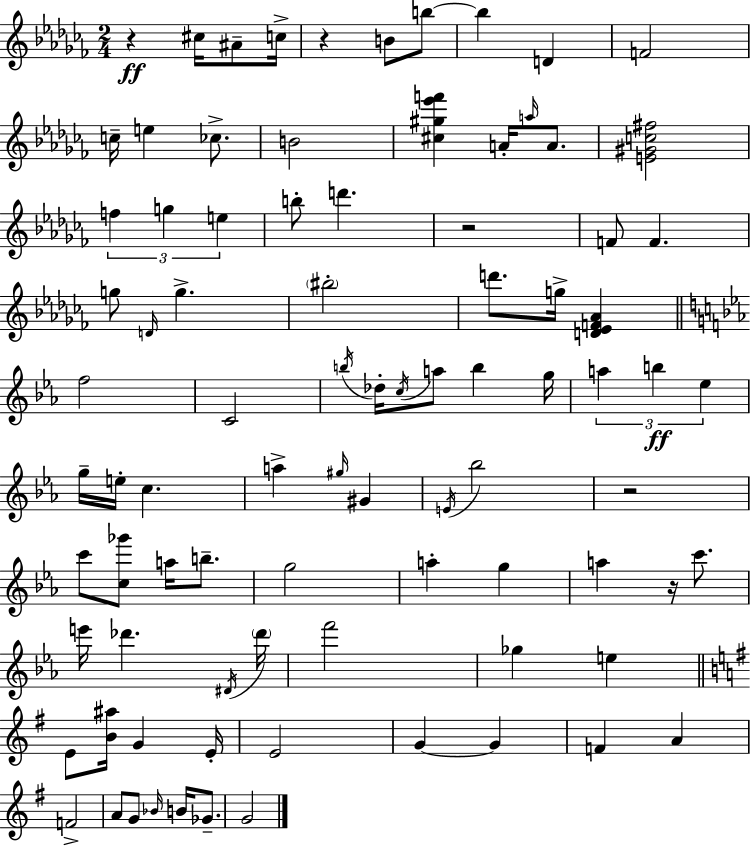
X:1
T:
M:2/4
L:1/8
K:Abm
!ff!z2 ^c/2 !tenuto!^A !accent!=c/2 | z2 =B =b- | =b2 =D2 | =F4 |
!tenuto!=c/2 =e2 !accent!_c3/2 | =B4 | [^c^ge'=f']2 .=A/2 {=a/2} =A3/2 | [=E^G=c^f]4 |
(3=f2 =g2 =e2 | .=b =d'3 | z4 | =F =F3 |
=g {=D/2} !accent!=g3 | .^b4 | =d'3/2 !accent!=g/2 [=DE=FA]2 ||
K:Eb
f4 | C4 | {/=b/2} ._d/2 {/c/2} =a =b2 g/2 | (3=a2 !ff!=b2 e2 |
!tenuto!g/2 .=e/2 c3 | !accent!=a2 {^g/2} ^G2 | {/=E/2} b4 | z4 |
c' [c_g'] =a/2 !tenuto!=b3/2 | g4 | .=a2 g2 | =a2 z/2 c'3/2 |
=e'/2 _d'3 {/^D/2} _d'/2 | f'4 | _g2 =e2 ||
K:G
E [B^a]/2 G2 .E/2 | E4 | G2- G2 | =F2 A2 |
!accent!=F4 | A G {_B/2} =B/2 !tenuto!_G3/2 | G4 |]